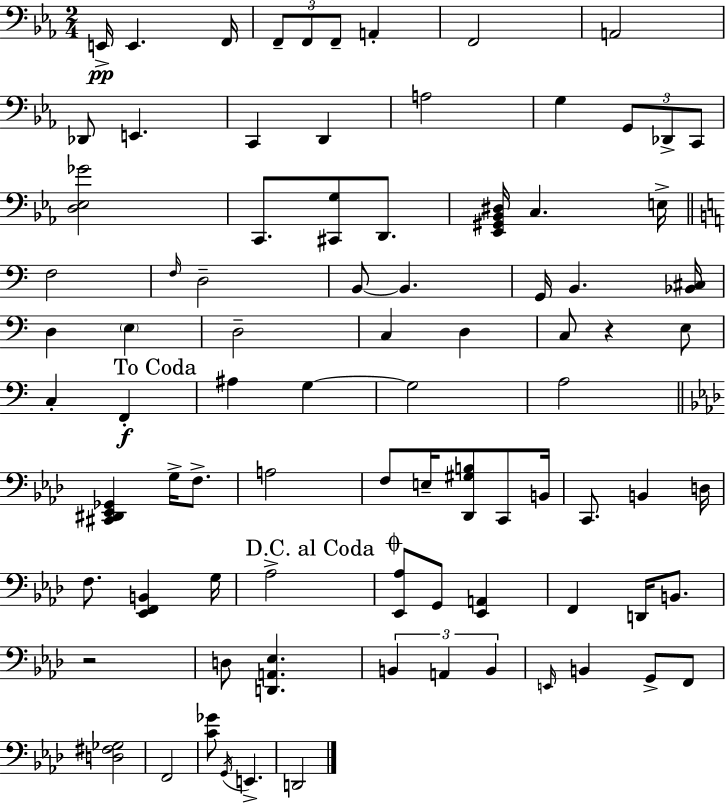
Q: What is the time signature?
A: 2/4